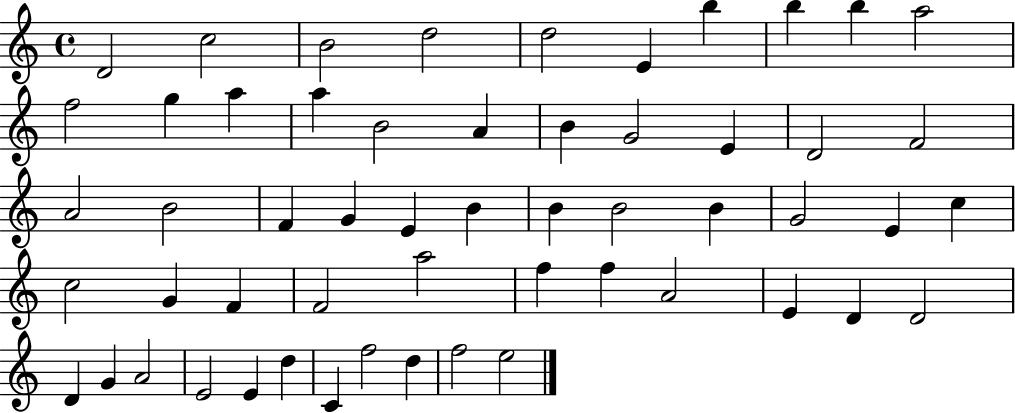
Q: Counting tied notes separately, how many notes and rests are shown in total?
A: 55